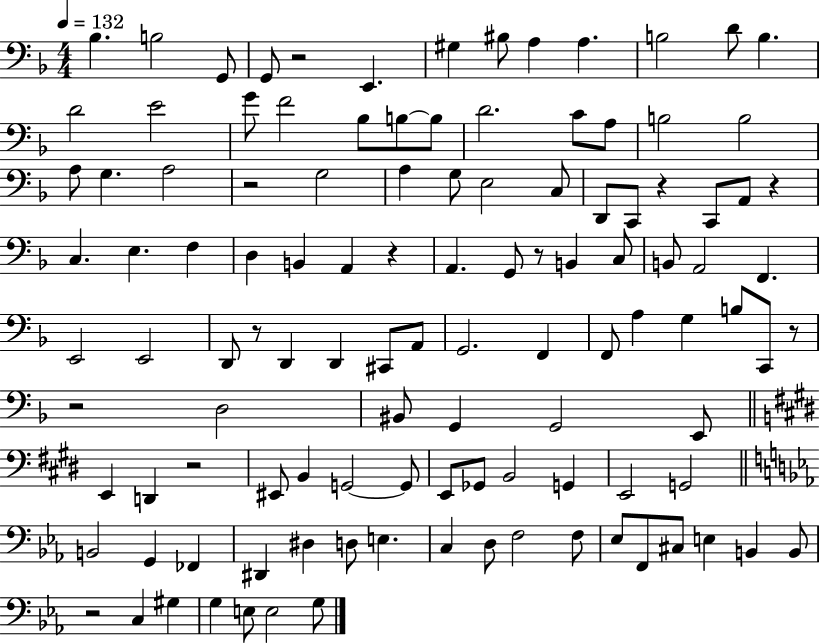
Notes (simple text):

Bb3/q. B3/h G2/e G2/e R/h E2/q. G#3/q B#3/e A3/q A3/q. B3/h D4/e B3/q. D4/h E4/h G4/e F4/h Bb3/e B3/e B3/e D4/h. C4/e A3/e B3/h B3/h A3/e G3/q. A3/h R/h G3/h A3/q G3/e E3/h C3/e D2/e C2/e R/q C2/e A2/e R/q C3/q. E3/q. F3/q D3/q B2/q A2/q R/q A2/q. G2/e R/e B2/q C3/e B2/e A2/h F2/q. E2/h E2/h D2/e R/e D2/q D2/q C#2/e A2/e G2/h. F2/q F2/e A3/q G3/q B3/e C2/e R/e R/h D3/h B#2/e G2/q G2/h E2/e E2/q D2/q R/h E#2/e B2/q G2/h G2/e E2/e Gb2/e B2/h G2/q E2/h G2/h B2/h G2/q Fb2/q D#2/q D#3/q D3/e E3/q. C3/q D3/e F3/h F3/e Eb3/e F2/e C#3/e E3/q B2/q B2/e R/h C3/q G#3/q G3/q E3/e E3/h G3/e